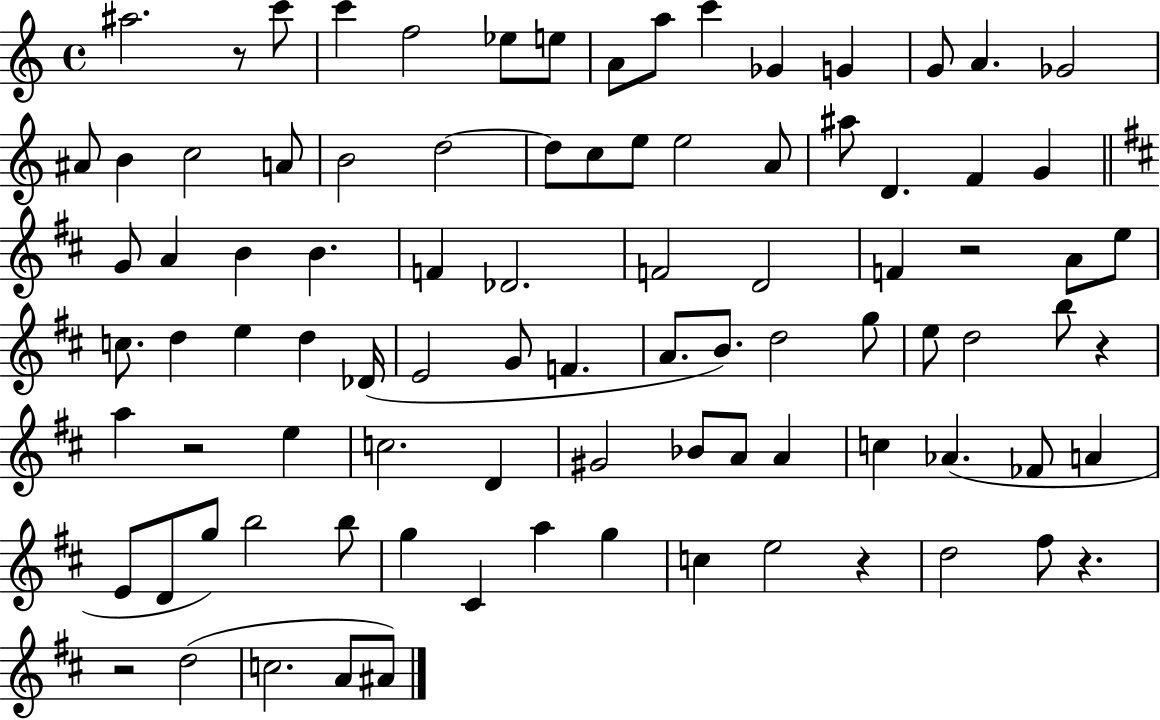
A#5/h. R/e C6/e C6/q F5/h Eb5/e E5/e A4/e A5/e C6/q Gb4/q G4/q G4/e A4/q. Gb4/h A#4/e B4/q C5/h A4/e B4/h D5/h D5/e C5/e E5/e E5/h A4/e A#5/e D4/q. F4/q G4/q G4/e A4/q B4/q B4/q. F4/q Db4/h. F4/h D4/h F4/q R/h A4/e E5/e C5/e. D5/q E5/q D5/q Db4/s E4/h G4/e F4/q. A4/e. B4/e. D5/h G5/e E5/e D5/h B5/e R/q A5/q R/h E5/q C5/h. D4/q G#4/h Bb4/e A4/e A4/q C5/q Ab4/q. Fb4/e A4/q E4/e D4/e G5/e B5/h B5/e G5/q C#4/q A5/q G5/q C5/q E5/h R/q D5/h F#5/e R/q. R/h D5/h C5/h. A4/e A#4/e